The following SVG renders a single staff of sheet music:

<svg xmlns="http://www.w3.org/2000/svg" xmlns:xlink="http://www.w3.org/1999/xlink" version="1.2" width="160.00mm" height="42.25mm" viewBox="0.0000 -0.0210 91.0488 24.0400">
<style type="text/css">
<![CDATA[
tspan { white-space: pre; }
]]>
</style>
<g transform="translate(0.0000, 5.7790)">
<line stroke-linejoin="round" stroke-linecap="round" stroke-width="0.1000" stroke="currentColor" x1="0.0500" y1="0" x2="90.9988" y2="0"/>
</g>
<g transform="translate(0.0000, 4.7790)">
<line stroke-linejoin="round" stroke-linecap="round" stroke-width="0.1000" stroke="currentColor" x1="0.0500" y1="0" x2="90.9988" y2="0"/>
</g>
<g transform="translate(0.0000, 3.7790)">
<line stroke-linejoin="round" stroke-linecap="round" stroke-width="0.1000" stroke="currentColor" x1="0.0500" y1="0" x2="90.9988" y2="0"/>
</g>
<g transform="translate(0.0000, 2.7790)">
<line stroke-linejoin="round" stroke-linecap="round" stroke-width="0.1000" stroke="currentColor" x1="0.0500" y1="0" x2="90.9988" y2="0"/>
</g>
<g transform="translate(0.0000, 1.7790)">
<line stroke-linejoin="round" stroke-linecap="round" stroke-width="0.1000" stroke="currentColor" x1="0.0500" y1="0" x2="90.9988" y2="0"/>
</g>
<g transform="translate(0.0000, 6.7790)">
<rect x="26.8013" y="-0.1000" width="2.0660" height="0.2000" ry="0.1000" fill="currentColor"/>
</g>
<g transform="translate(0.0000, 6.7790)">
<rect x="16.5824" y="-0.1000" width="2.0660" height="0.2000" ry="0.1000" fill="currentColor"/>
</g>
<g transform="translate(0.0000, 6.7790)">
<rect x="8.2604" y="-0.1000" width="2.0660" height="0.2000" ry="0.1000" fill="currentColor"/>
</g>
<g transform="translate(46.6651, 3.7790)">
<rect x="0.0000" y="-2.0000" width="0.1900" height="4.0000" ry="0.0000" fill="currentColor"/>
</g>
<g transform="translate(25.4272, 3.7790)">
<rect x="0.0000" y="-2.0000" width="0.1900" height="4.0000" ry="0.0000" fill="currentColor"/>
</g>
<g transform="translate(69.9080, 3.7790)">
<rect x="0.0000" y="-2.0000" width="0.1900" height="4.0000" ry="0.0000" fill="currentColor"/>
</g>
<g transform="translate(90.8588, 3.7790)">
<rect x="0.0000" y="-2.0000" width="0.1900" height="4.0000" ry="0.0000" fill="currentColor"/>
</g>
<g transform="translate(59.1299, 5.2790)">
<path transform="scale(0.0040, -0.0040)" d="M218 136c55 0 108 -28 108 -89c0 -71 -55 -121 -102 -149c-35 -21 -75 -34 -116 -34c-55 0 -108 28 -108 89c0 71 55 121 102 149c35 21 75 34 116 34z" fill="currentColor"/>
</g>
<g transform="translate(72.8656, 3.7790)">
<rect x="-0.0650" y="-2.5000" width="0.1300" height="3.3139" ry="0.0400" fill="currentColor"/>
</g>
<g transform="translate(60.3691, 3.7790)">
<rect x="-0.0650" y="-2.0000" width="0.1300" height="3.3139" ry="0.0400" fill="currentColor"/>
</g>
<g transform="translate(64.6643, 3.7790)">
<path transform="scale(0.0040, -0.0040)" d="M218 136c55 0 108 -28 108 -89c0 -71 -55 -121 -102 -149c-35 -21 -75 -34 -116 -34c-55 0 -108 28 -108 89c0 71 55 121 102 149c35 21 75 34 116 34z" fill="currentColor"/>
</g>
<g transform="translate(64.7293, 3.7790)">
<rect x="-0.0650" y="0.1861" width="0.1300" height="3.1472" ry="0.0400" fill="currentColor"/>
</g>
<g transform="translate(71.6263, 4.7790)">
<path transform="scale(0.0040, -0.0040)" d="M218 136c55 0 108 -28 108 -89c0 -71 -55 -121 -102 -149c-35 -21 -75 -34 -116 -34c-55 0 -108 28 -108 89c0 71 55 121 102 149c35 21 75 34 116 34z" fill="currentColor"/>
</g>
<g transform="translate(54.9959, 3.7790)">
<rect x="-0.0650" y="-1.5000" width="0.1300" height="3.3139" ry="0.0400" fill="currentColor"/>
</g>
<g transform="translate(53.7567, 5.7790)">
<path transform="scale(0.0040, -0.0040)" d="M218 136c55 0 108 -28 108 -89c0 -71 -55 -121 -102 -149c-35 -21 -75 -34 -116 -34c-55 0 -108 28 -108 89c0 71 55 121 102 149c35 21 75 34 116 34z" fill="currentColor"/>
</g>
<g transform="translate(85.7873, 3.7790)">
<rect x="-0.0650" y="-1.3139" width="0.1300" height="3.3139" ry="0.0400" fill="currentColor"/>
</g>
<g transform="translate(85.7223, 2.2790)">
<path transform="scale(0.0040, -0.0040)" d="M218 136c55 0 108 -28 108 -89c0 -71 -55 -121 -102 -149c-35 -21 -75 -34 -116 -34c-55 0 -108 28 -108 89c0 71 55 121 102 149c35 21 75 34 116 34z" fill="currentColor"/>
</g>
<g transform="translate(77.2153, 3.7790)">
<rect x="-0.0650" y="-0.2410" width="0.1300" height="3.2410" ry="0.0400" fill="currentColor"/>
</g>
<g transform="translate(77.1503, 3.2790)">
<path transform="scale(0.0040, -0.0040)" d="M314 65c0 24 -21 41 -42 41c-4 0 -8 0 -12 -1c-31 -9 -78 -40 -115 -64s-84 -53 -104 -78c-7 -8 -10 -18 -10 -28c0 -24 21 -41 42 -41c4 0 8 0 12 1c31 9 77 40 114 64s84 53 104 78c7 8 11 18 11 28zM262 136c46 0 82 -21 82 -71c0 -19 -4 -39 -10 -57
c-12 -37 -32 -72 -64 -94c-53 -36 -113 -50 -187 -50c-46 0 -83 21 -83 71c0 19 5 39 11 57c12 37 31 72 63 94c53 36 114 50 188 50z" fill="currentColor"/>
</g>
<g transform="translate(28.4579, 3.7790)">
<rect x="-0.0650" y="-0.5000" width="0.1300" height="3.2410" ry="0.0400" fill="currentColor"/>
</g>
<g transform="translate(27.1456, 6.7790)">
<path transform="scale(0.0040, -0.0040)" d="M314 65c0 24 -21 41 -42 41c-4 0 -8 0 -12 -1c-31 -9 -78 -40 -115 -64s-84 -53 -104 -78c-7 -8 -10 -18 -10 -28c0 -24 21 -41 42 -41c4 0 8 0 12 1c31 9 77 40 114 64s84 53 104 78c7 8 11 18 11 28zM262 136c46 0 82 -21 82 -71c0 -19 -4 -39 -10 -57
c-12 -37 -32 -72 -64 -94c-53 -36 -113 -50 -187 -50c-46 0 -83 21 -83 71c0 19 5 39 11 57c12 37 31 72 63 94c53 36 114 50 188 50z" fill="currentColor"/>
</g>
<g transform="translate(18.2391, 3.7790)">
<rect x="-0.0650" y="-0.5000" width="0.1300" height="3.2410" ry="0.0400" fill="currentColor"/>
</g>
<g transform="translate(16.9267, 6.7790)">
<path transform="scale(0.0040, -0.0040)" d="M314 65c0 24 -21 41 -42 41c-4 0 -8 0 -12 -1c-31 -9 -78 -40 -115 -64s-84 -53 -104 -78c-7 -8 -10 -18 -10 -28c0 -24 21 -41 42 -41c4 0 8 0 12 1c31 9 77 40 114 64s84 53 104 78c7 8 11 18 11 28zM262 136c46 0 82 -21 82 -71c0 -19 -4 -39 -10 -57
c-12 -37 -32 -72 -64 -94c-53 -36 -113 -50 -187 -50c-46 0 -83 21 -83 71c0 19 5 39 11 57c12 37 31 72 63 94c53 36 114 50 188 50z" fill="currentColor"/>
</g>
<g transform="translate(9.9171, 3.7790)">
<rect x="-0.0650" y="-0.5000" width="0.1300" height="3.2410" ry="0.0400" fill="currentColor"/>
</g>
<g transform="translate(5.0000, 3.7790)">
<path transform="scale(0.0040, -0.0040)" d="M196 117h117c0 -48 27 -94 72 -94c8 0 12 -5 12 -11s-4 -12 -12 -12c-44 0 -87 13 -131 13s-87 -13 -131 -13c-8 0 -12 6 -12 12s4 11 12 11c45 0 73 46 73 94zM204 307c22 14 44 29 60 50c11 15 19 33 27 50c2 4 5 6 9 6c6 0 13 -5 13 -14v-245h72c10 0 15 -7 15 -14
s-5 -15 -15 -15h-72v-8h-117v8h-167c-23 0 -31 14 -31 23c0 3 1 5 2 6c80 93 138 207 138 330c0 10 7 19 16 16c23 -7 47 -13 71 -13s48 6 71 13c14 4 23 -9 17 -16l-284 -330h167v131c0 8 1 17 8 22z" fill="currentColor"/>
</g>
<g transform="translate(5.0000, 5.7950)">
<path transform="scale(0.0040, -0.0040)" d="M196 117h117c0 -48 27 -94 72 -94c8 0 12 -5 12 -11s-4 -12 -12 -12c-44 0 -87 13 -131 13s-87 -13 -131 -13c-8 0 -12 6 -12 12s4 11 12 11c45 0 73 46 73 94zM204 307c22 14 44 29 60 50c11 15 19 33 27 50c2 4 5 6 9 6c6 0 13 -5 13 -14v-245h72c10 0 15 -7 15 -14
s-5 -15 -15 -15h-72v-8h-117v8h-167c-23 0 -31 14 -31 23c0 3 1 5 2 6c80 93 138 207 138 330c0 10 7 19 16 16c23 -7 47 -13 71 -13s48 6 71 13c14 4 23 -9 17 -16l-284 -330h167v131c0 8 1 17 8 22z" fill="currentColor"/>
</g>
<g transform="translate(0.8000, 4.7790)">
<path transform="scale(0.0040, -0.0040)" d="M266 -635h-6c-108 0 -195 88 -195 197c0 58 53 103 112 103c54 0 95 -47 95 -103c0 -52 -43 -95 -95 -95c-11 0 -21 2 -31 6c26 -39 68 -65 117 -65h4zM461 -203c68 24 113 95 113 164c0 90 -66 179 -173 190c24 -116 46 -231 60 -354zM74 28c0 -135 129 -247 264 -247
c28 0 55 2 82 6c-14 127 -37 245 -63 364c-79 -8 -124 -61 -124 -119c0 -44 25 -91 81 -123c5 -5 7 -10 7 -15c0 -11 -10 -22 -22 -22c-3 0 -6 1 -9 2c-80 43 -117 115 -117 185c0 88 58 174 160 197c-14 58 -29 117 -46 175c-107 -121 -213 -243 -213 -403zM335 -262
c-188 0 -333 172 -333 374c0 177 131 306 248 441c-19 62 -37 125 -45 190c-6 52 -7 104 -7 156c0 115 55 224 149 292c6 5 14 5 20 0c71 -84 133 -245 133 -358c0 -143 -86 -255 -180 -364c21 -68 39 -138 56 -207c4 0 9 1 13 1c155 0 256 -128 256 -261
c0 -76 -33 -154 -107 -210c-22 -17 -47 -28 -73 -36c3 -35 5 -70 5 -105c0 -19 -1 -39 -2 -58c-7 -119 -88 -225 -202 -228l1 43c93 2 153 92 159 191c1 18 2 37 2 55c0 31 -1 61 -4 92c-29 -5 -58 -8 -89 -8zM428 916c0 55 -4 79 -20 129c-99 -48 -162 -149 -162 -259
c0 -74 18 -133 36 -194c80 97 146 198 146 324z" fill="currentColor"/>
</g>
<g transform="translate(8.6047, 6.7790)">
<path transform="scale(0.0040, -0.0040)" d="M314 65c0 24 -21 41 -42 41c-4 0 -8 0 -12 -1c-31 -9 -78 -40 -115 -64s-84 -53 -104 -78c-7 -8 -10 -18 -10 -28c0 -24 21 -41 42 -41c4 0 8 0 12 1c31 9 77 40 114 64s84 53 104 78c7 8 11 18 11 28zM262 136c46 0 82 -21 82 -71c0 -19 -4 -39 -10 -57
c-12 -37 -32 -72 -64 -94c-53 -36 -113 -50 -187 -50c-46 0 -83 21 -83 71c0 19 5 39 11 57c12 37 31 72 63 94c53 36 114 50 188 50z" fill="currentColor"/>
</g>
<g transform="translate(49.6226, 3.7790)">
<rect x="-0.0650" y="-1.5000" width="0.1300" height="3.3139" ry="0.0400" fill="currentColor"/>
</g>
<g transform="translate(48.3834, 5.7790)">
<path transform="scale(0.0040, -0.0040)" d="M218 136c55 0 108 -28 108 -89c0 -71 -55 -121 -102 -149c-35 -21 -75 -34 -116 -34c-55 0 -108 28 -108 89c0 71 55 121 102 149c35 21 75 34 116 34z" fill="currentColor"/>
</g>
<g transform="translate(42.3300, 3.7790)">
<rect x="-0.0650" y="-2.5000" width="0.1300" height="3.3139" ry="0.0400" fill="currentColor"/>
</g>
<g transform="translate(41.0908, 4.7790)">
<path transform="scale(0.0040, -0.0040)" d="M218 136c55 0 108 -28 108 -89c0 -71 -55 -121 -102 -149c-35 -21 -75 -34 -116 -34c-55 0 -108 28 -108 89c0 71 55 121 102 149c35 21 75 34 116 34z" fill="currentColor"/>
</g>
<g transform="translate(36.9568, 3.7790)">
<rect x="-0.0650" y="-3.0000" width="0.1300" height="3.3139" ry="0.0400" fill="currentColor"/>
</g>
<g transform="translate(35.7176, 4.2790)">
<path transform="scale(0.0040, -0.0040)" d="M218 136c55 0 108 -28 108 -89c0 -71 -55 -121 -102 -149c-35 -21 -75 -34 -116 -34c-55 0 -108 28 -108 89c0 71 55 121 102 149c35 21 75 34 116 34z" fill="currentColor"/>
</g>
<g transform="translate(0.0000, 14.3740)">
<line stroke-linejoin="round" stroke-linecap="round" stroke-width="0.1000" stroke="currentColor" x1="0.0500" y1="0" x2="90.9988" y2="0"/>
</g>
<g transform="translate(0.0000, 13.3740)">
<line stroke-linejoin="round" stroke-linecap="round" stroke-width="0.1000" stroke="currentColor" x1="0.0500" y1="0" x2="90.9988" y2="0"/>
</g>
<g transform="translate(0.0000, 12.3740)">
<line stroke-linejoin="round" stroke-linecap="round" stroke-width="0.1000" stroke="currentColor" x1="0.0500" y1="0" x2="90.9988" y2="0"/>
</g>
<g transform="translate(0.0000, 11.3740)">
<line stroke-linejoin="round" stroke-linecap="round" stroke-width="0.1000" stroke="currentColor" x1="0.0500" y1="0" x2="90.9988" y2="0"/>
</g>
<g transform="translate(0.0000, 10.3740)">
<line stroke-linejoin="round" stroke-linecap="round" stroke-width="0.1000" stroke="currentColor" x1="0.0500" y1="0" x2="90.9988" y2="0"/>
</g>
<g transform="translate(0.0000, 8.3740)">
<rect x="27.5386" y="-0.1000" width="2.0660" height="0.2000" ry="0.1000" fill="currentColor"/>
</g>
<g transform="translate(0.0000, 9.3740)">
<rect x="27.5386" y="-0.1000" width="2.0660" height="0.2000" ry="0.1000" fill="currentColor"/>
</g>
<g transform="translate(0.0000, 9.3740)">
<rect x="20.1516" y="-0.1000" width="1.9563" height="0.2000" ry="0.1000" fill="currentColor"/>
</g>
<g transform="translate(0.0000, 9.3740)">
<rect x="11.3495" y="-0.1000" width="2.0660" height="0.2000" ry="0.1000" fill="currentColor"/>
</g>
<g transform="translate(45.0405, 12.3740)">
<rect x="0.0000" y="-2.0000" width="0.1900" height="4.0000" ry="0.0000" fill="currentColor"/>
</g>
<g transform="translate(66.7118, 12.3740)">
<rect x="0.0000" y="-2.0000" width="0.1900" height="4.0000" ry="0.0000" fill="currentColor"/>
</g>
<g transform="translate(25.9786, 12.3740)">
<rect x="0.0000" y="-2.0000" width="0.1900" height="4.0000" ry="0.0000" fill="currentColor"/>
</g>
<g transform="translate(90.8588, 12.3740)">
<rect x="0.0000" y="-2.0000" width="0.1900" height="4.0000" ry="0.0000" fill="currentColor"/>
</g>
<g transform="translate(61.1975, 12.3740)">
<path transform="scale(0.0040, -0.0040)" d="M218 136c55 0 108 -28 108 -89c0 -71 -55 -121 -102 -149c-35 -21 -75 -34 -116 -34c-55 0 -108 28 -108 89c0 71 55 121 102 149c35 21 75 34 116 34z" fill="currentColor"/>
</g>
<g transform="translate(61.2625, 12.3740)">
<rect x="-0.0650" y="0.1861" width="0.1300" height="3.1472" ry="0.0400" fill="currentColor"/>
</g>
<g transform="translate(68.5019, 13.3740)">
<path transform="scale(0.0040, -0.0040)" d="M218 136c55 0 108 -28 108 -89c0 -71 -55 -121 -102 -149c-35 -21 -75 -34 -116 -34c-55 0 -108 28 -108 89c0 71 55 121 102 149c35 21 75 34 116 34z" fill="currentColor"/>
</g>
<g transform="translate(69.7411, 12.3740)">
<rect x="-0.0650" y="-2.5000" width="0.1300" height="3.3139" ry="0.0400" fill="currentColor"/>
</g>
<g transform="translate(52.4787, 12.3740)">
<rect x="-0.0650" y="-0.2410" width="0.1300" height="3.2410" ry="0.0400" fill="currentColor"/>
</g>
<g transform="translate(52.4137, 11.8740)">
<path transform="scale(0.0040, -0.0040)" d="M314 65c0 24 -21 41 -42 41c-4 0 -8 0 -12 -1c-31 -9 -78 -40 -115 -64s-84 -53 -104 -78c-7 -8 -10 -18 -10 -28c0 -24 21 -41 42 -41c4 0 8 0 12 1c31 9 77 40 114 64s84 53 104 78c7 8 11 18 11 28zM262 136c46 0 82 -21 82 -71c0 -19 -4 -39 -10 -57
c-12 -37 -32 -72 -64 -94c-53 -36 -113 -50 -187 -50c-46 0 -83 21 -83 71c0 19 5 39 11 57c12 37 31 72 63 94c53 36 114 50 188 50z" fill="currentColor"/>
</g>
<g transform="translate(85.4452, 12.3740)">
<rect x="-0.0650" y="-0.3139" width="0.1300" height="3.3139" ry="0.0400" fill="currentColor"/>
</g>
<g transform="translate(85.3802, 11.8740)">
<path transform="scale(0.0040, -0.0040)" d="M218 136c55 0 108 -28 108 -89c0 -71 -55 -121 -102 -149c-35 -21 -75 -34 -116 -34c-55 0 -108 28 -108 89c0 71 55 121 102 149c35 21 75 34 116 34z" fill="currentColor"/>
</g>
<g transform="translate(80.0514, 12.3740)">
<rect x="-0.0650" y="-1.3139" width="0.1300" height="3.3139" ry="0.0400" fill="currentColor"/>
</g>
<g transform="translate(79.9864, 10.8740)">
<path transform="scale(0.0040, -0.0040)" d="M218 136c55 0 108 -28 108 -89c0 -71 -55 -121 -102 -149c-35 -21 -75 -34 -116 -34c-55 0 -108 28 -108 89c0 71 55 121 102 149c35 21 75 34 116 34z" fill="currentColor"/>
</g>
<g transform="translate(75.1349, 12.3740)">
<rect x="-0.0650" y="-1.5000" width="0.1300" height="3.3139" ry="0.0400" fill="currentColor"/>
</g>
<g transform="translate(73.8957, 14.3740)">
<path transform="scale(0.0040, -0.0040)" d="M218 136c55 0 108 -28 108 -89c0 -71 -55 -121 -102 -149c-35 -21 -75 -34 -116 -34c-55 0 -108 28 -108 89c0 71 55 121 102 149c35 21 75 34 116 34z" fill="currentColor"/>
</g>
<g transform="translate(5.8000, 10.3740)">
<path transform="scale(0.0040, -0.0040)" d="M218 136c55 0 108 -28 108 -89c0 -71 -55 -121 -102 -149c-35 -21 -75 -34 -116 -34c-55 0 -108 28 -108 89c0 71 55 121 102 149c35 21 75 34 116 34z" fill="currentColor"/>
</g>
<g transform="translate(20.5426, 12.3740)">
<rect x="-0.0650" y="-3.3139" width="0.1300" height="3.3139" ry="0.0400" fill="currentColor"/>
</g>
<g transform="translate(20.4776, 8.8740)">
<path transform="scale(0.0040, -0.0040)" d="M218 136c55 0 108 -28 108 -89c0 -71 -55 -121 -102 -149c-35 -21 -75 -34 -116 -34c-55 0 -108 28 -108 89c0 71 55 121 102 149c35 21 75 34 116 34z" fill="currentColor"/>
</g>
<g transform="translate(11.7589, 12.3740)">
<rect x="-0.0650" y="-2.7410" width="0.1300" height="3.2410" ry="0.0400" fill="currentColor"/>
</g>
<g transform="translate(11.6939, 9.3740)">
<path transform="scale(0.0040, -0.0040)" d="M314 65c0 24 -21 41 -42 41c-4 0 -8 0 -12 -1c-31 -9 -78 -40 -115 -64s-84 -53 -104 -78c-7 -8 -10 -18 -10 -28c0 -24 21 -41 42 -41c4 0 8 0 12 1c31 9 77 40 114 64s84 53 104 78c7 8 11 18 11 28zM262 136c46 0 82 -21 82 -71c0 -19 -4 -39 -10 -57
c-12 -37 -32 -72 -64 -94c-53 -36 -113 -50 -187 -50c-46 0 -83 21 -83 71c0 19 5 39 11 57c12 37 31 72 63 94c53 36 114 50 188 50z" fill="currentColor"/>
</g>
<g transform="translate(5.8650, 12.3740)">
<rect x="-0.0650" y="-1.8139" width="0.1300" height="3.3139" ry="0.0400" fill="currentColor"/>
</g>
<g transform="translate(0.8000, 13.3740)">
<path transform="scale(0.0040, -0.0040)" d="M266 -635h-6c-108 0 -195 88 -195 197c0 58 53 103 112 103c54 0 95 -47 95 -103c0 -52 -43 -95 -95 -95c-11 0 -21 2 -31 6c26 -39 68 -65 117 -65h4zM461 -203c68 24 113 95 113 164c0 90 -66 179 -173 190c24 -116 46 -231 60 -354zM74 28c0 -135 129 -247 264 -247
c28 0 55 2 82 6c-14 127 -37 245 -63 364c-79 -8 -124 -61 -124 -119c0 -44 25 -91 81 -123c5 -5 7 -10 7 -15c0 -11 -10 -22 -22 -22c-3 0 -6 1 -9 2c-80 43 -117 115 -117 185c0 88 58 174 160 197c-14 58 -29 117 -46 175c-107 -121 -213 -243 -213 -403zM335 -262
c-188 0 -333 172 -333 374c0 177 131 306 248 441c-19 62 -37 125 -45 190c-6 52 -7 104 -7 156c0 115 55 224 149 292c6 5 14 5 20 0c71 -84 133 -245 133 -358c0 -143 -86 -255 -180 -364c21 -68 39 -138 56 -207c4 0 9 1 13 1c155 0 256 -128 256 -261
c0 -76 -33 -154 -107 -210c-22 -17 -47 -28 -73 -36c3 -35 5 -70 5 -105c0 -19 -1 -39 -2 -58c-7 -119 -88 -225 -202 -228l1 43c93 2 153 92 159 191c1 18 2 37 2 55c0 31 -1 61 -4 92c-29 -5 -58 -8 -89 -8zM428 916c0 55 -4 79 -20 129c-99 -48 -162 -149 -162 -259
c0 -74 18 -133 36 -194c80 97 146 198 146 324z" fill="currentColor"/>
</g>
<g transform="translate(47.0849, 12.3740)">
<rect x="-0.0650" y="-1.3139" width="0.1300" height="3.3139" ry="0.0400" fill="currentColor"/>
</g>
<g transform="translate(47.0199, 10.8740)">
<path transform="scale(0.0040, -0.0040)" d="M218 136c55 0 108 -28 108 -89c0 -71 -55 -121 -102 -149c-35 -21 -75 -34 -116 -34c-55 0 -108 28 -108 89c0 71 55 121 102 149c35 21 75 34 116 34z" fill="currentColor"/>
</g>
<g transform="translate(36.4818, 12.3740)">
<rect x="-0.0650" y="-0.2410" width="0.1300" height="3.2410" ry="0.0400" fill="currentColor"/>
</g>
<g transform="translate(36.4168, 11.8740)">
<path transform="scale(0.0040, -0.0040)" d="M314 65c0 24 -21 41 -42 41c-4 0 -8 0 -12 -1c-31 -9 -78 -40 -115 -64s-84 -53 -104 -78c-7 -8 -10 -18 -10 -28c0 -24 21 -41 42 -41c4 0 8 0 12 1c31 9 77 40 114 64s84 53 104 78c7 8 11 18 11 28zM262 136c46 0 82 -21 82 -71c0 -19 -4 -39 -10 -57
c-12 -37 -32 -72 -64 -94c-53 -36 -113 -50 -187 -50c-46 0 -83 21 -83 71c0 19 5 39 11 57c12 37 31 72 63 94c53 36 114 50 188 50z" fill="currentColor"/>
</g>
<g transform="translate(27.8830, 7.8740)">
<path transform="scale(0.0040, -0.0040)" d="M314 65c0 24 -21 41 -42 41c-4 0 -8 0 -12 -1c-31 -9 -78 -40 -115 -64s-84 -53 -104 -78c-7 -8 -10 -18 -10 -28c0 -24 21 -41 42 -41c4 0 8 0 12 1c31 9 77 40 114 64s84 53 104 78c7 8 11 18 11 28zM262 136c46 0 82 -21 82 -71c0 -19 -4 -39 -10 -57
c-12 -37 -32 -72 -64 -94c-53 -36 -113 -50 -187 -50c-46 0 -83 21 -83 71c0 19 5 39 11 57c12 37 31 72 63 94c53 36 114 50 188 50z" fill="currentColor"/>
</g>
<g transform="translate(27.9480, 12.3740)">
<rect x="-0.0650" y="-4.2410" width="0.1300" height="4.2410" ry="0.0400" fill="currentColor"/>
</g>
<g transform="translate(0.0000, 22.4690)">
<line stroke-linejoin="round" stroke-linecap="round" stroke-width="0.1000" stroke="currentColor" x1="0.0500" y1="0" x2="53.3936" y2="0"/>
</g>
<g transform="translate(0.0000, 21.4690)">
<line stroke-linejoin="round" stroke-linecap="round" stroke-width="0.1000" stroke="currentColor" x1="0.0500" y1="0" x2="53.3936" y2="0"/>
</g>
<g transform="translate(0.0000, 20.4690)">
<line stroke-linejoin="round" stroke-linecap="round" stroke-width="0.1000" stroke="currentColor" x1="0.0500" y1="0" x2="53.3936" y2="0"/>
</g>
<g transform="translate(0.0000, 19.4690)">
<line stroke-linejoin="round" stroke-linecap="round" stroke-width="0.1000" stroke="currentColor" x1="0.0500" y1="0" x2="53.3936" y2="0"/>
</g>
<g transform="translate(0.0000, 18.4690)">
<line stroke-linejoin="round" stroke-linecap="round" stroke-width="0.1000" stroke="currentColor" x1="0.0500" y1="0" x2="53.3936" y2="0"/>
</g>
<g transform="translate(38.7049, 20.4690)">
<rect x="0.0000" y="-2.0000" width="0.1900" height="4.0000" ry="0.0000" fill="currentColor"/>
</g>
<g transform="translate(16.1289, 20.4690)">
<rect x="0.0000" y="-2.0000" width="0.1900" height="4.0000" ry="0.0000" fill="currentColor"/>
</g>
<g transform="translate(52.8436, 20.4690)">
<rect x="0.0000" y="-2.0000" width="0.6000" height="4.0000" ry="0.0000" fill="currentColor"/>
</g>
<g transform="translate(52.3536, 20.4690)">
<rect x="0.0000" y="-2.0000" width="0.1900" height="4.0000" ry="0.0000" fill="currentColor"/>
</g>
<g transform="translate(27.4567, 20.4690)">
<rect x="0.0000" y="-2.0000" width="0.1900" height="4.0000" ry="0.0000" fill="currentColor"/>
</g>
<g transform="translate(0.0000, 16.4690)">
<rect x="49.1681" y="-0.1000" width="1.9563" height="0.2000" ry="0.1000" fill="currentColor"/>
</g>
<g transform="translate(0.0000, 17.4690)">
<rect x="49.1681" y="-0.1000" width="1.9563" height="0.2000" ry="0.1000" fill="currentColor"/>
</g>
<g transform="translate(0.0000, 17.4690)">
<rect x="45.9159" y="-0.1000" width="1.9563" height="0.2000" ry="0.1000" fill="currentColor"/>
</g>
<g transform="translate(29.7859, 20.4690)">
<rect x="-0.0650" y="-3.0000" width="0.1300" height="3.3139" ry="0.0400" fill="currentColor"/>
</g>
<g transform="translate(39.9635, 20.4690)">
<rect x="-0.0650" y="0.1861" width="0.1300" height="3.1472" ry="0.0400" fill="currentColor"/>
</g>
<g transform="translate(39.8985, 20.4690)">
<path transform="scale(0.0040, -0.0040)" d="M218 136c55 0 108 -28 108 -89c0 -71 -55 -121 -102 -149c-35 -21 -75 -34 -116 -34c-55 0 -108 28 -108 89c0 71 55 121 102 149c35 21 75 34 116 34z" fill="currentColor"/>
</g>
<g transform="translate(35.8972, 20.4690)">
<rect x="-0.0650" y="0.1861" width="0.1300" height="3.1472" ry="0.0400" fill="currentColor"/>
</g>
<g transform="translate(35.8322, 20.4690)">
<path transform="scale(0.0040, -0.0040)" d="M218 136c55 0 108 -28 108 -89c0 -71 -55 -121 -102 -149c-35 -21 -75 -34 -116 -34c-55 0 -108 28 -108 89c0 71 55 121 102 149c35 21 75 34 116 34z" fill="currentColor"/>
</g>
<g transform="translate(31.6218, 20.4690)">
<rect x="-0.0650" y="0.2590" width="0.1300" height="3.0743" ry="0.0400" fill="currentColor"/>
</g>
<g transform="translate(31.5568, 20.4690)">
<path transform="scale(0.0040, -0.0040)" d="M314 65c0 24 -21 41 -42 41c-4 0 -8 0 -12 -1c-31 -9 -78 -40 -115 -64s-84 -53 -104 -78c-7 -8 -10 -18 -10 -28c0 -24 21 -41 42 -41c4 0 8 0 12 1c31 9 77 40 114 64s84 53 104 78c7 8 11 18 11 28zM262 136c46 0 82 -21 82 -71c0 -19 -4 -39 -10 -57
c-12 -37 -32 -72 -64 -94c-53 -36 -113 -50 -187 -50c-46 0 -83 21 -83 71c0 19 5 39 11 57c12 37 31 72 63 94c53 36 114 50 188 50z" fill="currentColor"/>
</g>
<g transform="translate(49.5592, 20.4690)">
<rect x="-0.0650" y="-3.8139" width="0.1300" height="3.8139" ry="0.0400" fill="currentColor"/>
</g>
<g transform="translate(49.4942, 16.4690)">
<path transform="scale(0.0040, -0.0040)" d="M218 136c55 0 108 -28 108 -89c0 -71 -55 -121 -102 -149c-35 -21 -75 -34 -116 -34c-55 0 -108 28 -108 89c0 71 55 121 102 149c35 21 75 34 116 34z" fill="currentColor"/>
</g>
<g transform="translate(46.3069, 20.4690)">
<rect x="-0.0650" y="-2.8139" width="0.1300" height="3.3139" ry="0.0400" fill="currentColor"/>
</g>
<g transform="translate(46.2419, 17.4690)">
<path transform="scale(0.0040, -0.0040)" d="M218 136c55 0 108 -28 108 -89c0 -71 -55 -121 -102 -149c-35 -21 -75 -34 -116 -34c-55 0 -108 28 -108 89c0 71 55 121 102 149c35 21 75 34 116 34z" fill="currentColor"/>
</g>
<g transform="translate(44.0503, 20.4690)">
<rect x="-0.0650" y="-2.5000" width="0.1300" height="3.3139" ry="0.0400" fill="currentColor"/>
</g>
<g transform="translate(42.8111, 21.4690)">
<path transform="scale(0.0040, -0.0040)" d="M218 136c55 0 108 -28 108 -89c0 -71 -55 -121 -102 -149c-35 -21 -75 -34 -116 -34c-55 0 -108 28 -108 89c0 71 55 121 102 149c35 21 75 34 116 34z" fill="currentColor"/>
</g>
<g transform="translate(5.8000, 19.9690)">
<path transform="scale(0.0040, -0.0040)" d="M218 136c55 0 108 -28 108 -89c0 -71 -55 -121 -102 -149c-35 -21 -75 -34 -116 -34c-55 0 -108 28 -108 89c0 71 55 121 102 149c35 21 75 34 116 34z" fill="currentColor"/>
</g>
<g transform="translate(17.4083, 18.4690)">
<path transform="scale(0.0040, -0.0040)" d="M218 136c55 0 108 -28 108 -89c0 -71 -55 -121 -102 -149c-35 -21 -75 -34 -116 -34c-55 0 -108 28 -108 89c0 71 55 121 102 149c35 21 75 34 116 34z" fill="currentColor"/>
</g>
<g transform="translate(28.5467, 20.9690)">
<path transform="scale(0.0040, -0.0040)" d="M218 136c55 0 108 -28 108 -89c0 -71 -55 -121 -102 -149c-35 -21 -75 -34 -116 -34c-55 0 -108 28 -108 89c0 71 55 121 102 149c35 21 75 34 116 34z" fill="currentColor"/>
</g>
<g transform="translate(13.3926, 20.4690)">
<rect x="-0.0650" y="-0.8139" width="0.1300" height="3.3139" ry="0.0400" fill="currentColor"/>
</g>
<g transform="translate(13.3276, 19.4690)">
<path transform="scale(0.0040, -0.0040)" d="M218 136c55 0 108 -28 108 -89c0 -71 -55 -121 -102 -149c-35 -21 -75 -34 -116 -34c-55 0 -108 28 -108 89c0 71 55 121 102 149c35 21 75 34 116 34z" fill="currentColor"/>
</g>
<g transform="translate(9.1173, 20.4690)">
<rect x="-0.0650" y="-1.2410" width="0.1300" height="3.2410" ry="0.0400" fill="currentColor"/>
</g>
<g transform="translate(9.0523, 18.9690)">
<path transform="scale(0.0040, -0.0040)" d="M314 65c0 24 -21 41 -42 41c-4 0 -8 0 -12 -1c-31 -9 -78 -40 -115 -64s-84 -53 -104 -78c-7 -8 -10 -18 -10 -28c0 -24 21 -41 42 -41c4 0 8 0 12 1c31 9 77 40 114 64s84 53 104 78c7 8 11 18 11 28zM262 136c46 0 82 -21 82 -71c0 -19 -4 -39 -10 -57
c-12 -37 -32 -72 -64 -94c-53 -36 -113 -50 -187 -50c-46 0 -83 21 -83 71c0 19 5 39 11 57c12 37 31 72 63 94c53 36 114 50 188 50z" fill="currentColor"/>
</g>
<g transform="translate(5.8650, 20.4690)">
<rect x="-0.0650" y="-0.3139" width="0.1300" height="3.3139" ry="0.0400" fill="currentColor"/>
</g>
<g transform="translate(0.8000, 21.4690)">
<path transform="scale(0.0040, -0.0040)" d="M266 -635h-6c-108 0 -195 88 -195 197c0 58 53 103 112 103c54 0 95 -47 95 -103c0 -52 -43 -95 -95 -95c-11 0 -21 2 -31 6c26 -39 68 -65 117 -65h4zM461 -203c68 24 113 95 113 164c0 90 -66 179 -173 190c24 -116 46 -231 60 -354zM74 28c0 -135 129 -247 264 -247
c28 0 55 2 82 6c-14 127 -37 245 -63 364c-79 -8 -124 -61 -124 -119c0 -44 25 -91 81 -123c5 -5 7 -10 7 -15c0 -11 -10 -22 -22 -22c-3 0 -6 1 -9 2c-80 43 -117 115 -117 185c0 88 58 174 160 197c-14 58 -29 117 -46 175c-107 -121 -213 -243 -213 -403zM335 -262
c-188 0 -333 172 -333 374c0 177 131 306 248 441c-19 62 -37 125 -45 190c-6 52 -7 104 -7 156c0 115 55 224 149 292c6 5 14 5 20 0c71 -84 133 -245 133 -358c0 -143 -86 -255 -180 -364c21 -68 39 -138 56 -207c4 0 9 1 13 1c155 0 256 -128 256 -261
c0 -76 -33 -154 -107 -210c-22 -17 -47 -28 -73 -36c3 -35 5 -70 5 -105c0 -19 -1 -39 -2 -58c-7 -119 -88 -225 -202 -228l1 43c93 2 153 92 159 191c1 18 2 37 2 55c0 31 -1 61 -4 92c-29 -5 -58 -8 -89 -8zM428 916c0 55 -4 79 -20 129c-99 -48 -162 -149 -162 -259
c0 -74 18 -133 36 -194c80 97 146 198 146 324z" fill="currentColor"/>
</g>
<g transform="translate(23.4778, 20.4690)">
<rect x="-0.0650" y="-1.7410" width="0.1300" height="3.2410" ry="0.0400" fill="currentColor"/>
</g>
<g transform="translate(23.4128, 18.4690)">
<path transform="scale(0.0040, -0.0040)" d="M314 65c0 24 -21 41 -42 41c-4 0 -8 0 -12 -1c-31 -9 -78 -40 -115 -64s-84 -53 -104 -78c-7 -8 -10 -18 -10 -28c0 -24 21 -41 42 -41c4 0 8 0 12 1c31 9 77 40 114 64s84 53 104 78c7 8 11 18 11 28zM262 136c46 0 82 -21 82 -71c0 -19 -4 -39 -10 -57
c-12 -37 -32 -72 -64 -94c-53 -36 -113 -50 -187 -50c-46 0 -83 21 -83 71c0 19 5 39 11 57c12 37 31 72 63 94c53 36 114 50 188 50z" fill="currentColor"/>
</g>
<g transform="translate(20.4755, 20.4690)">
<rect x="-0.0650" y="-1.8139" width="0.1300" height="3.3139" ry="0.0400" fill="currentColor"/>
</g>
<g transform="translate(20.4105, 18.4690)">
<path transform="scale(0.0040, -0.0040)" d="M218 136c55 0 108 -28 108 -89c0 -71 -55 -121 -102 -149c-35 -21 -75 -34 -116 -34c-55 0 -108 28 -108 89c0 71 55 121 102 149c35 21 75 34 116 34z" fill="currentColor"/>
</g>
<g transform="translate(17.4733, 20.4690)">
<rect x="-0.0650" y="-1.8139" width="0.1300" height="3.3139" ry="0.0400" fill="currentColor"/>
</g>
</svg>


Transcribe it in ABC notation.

X:1
T:
M:4/4
L:1/8
K:C
C4 C4 | C4 A2 G2 | E2 E2 F2 B2 | G2 c4 e2 |
f2 a4 b2 | d'4 c4 | e2 c4 B2 | G2 E2 e2 c2 |
c2 e4 d2 | f2 f2 f4 | A2 B4 B2 | B2 G2 a2 c'2 |]